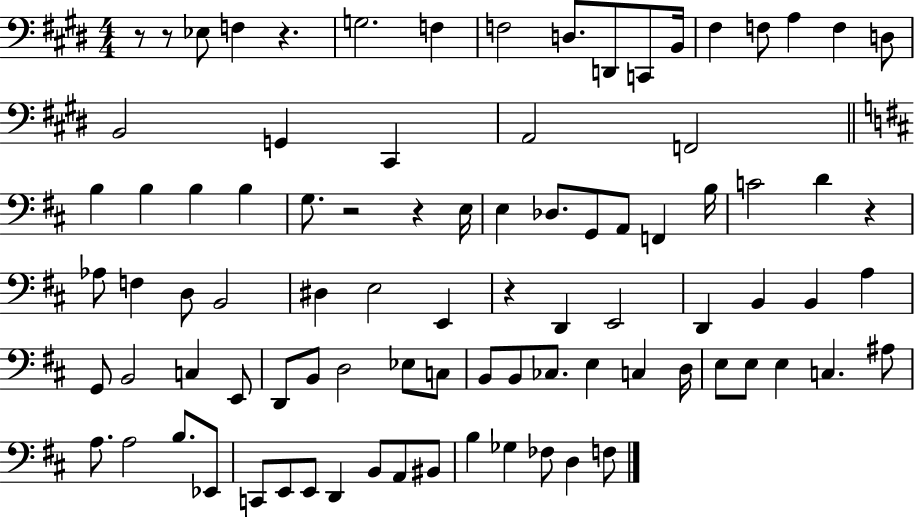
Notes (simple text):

R/e R/e Eb3/e F3/q R/q. G3/h. F3/q F3/h D3/e. D2/e C2/e B2/s F#3/q F3/e A3/q F3/q D3/e B2/h G2/q C#2/q A2/h F2/h B3/q B3/q B3/q B3/q G3/e. R/h R/q E3/s E3/q Db3/e. G2/e A2/e F2/q B3/s C4/h D4/q R/q Ab3/e F3/q D3/e B2/h D#3/q E3/h E2/q R/q D2/q E2/h D2/q B2/q B2/q A3/q G2/e B2/h C3/q E2/e D2/e B2/e D3/h Eb3/e C3/e B2/e B2/e Cb3/e. E3/q C3/q D3/s E3/e E3/e E3/q C3/q. A#3/e A3/e. A3/h B3/e. Eb2/e C2/e E2/e E2/e D2/q B2/e A2/e B#2/e B3/q Gb3/q Fb3/e D3/q F3/e